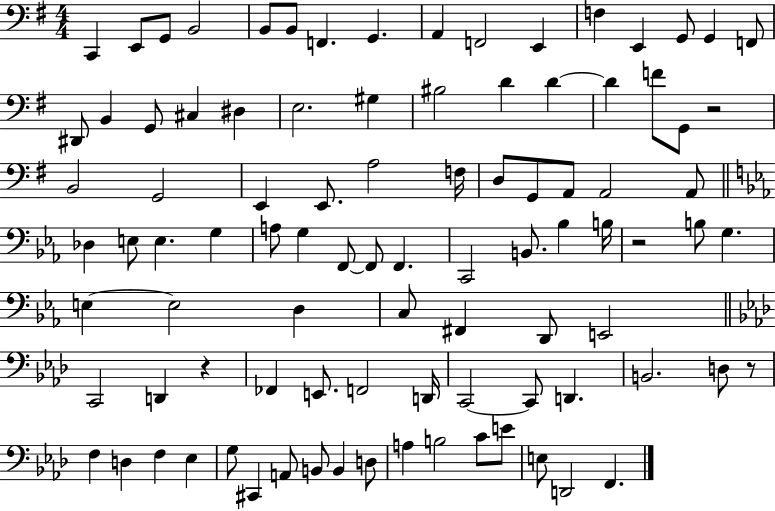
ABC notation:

X:1
T:
M:4/4
L:1/8
K:G clef=bass
C,,2 E,, G,, B,,4 | B,, B,, =F,,3 G,,3 | A,,2 =F,,4 E,,2 | =F,2 E,,2 G,, G,,2 =F,, |
^D,, B,,2 G,, ^C,2 ^D,2 | E,6 ^G,2 | ^B,4 D2 D2- | D2 =F G,, z4 |
B,,4 G,,4 | E,,2 E,,3/2 A,4 =F,/2 | D, G,, A,, A,,4 A,, ||
K:Eb clef=bass
_D,2 =E, =E,3 G,2 | =A, G,2 F,,- F,, F,,3 | C,,4 =B,,3/2 _B,2 =B,/2 | z4 =B, G,3 |
=E,2- =E,4 D,2 | C, ^F,,2 D,, =E,,4 ||
K:Fm clef=bass
C,,4 =D,,2 z2 | _F,,2 =E,,3/2 =F,,4 =D,,/2 | C,,4- C,, =D,,3 | =B,,6 =D, z |
F,2 =D,2 F,2 E,2 | G, ^C,,2 =A,, =B,, =B,,2 =D, | =A,2 =B,4 C =E | =E, =D,,4 F,,3 |]